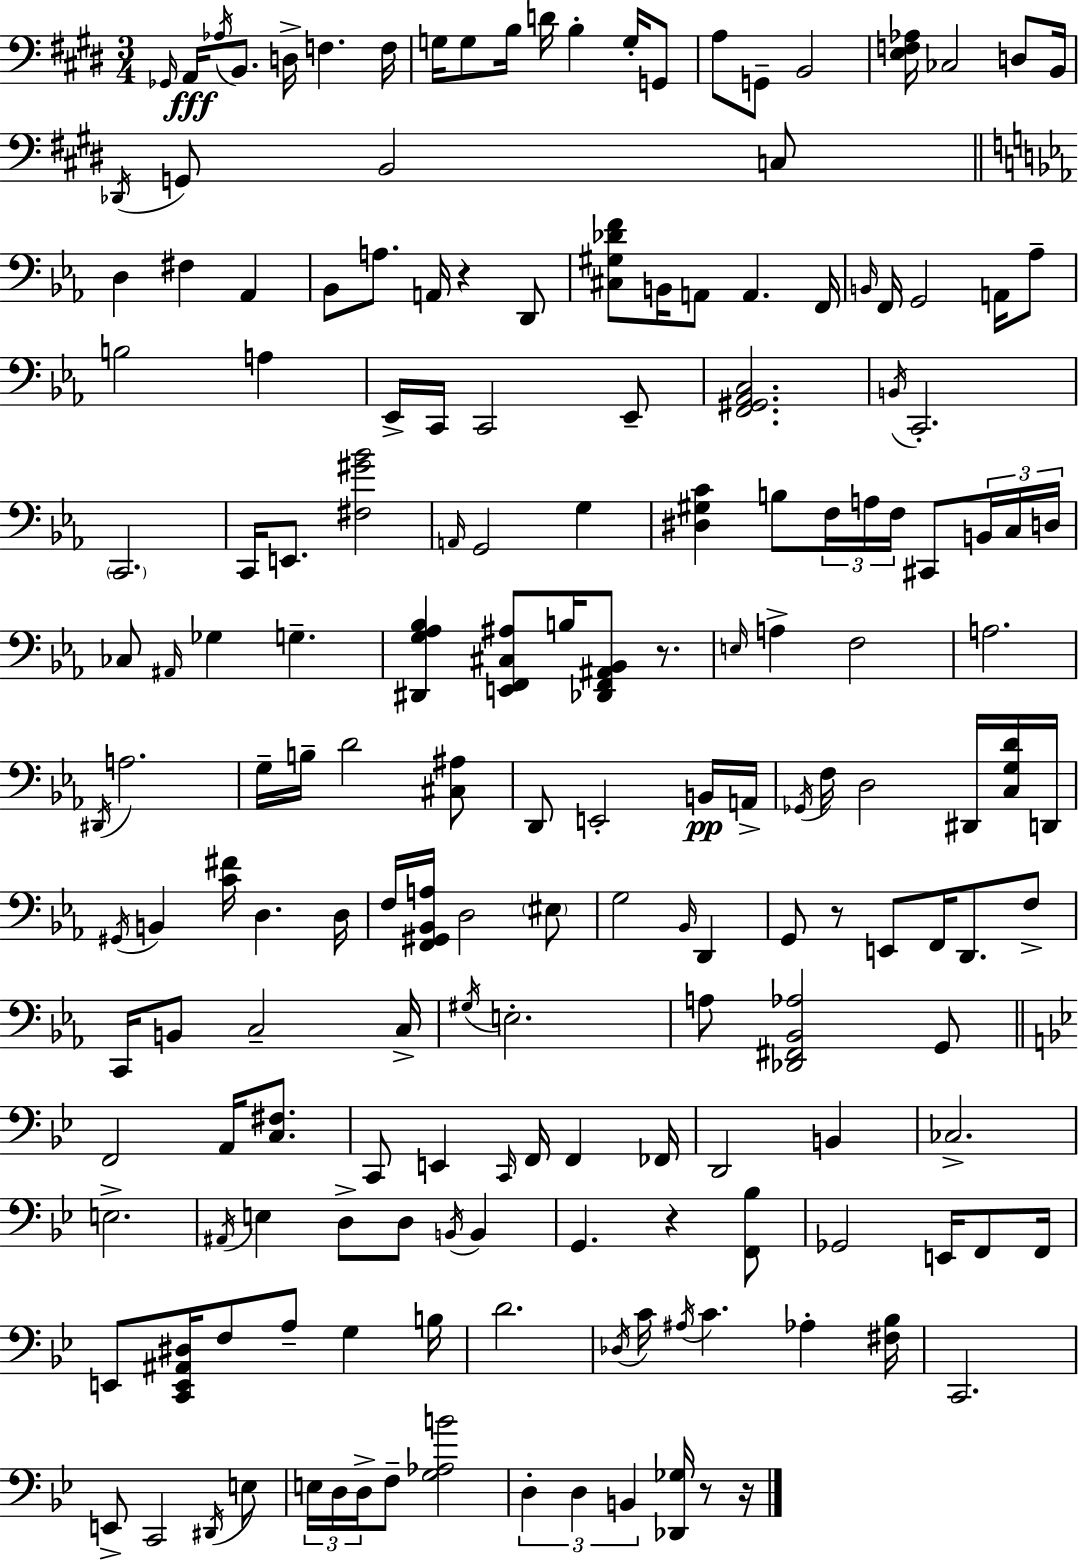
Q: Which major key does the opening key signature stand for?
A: E major